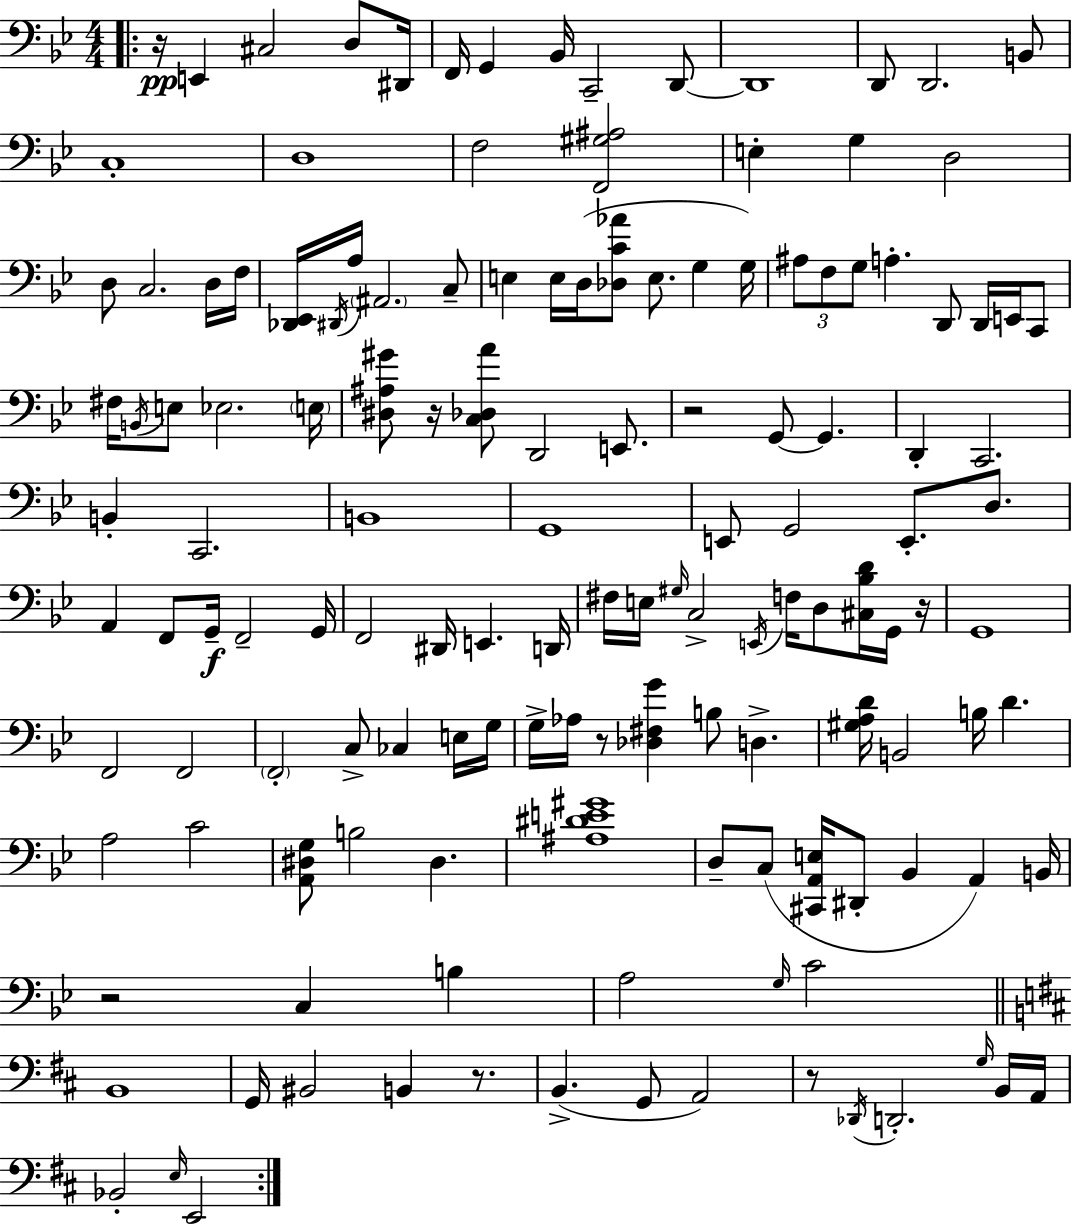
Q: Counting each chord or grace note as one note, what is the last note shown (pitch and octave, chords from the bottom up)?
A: E2